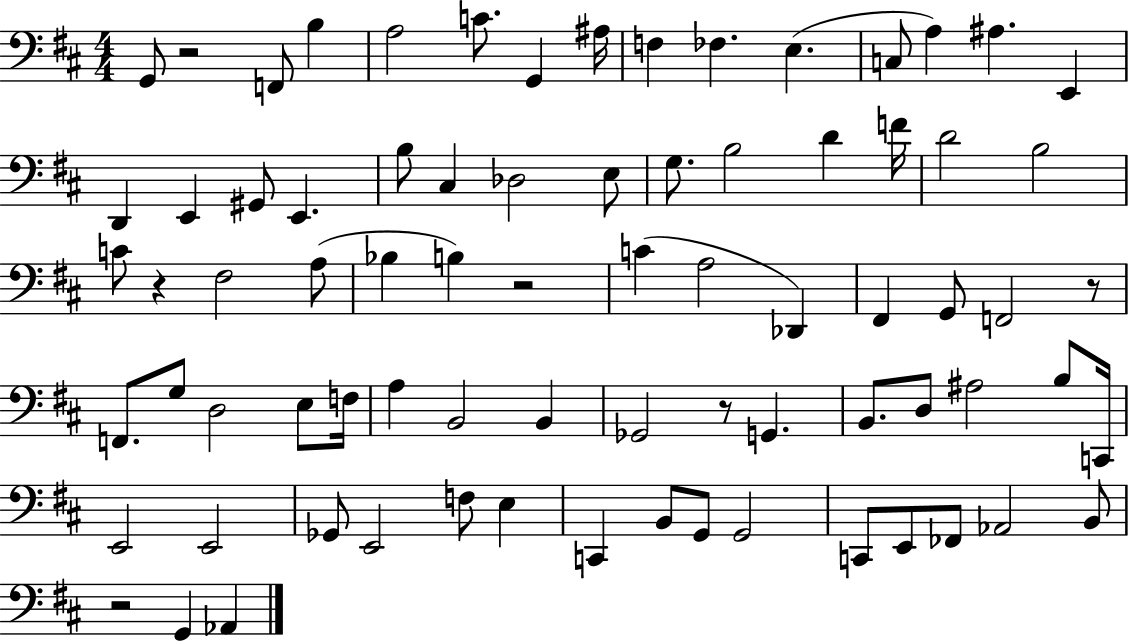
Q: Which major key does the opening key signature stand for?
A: D major